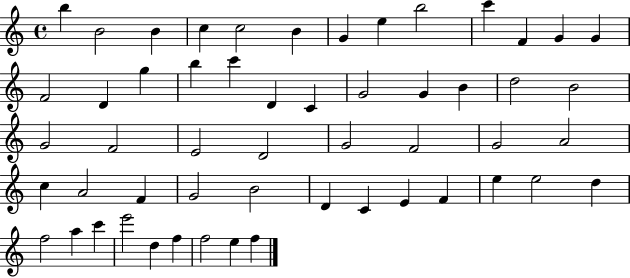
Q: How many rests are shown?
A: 0